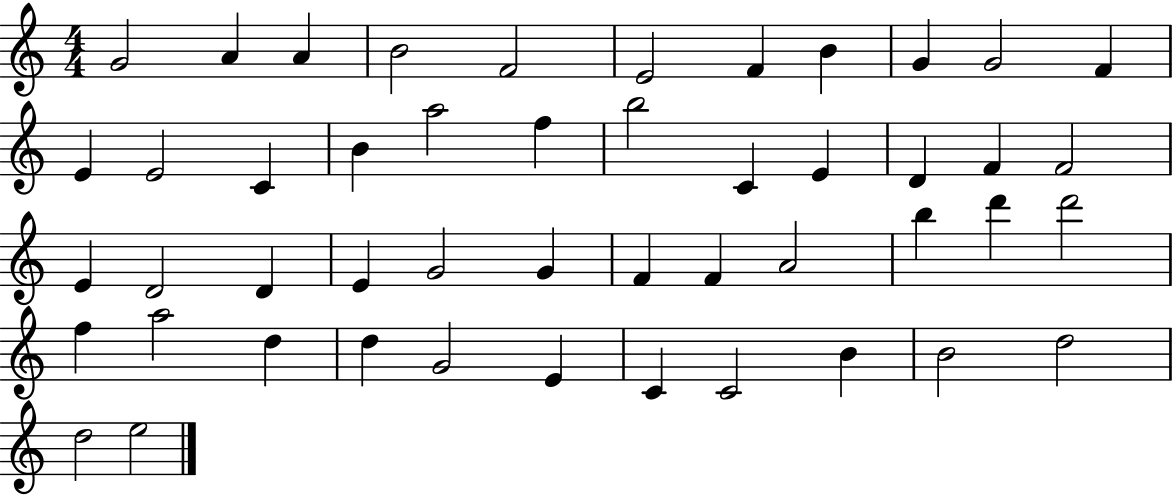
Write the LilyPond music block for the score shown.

{
  \clef treble
  \numericTimeSignature
  \time 4/4
  \key c \major
  g'2 a'4 a'4 | b'2 f'2 | e'2 f'4 b'4 | g'4 g'2 f'4 | \break e'4 e'2 c'4 | b'4 a''2 f''4 | b''2 c'4 e'4 | d'4 f'4 f'2 | \break e'4 d'2 d'4 | e'4 g'2 g'4 | f'4 f'4 a'2 | b''4 d'''4 d'''2 | \break f''4 a''2 d''4 | d''4 g'2 e'4 | c'4 c'2 b'4 | b'2 d''2 | \break d''2 e''2 | \bar "|."
}